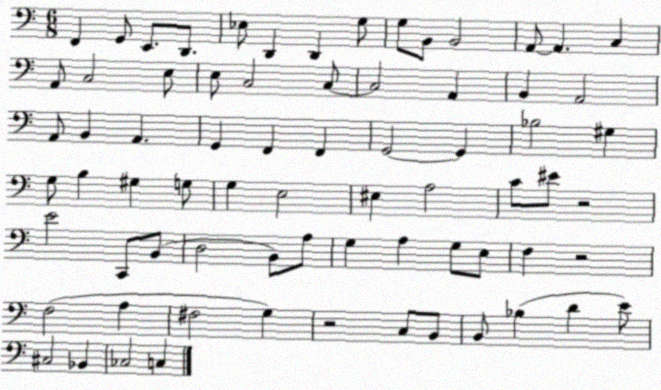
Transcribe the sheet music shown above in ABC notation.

X:1
T:
M:6/8
L:1/8
K:C clef=bass
F,,2 G,, E,,3/2 D,,3/2 | _E, D,,2 D,,2 G, | G, B,, B,,4 | A,,- A,,3 C,2 |
A,, C,4 E, | E, C,4 C,- | C,4 A,,2 | B,,2 A,,4 |
A,, B,,2 A,,3 | G,,2 F,,2 F,,2 | G,,4- G,,2 | _B,4 ^G,2 |
G, B,2 ^G,2 =G, | G,2 E,4 | ^E,2 A,4 | C ^E z4 |
E4 C,, (B,, | D,4 B,,) A, | G,2 A,2 G, E, | F,2 z4 |
(F,4 A,2 | ^F,4 G,2) | z4 C, B,, | B,, (_B,2 D2 E) |
^C,4 _B,,2 | _C,4 =C,2 |]